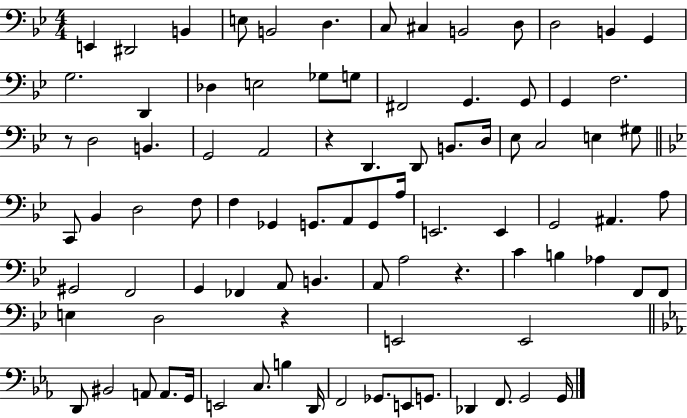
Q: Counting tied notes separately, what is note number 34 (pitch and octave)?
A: C3